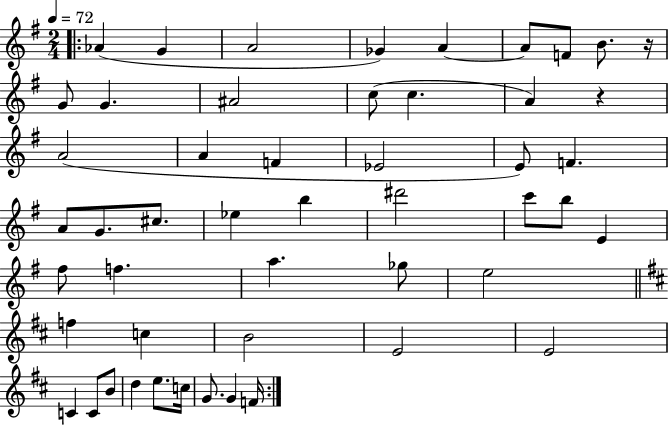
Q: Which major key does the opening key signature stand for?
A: G major